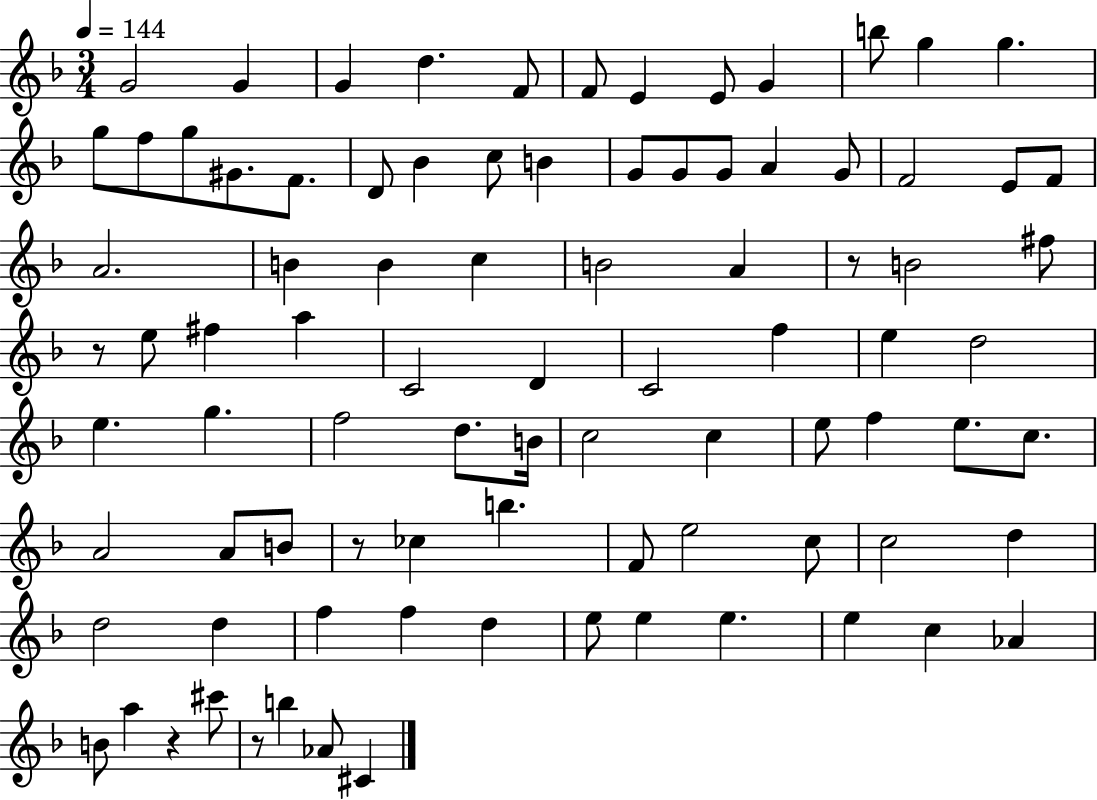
G4/h G4/q G4/q D5/q. F4/e F4/e E4/q E4/e G4/q B5/e G5/q G5/q. G5/e F5/e G5/e G#4/e. F4/e. D4/e Bb4/q C5/e B4/q G4/e G4/e G4/e A4/q G4/e F4/h E4/e F4/e A4/h. B4/q B4/q C5/q B4/h A4/q R/e B4/h F#5/e R/e E5/e F#5/q A5/q C4/h D4/q C4/h F5/q E5/q D5/h E5/q. G5/q. F5/h D5/e. B4/s C5/h C5/q E5/e F5/q E5/e. C5/e. A4/h A4/e B4/e R/e Cb5/q B5/q. F4/e E5/h C5/e C5/h D5/q D5/h D5/q F5/q F5/q D5/q E5/e E5/q E5/q. E5/q C5/q Ab4/q B4/e A5/q R/q C#6/e R/e B5/q Ab4/e C#4/q